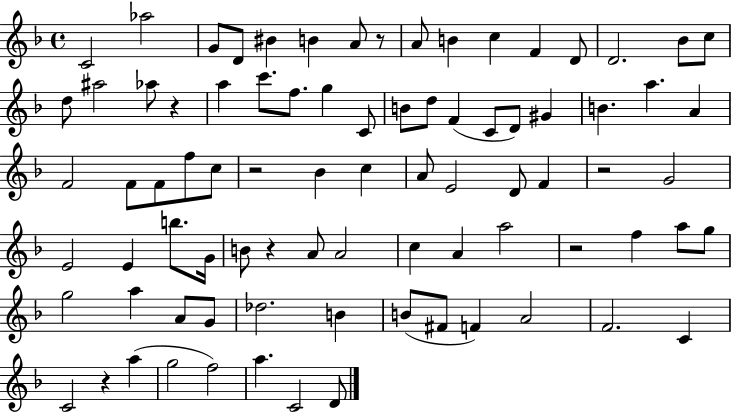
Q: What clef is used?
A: treble